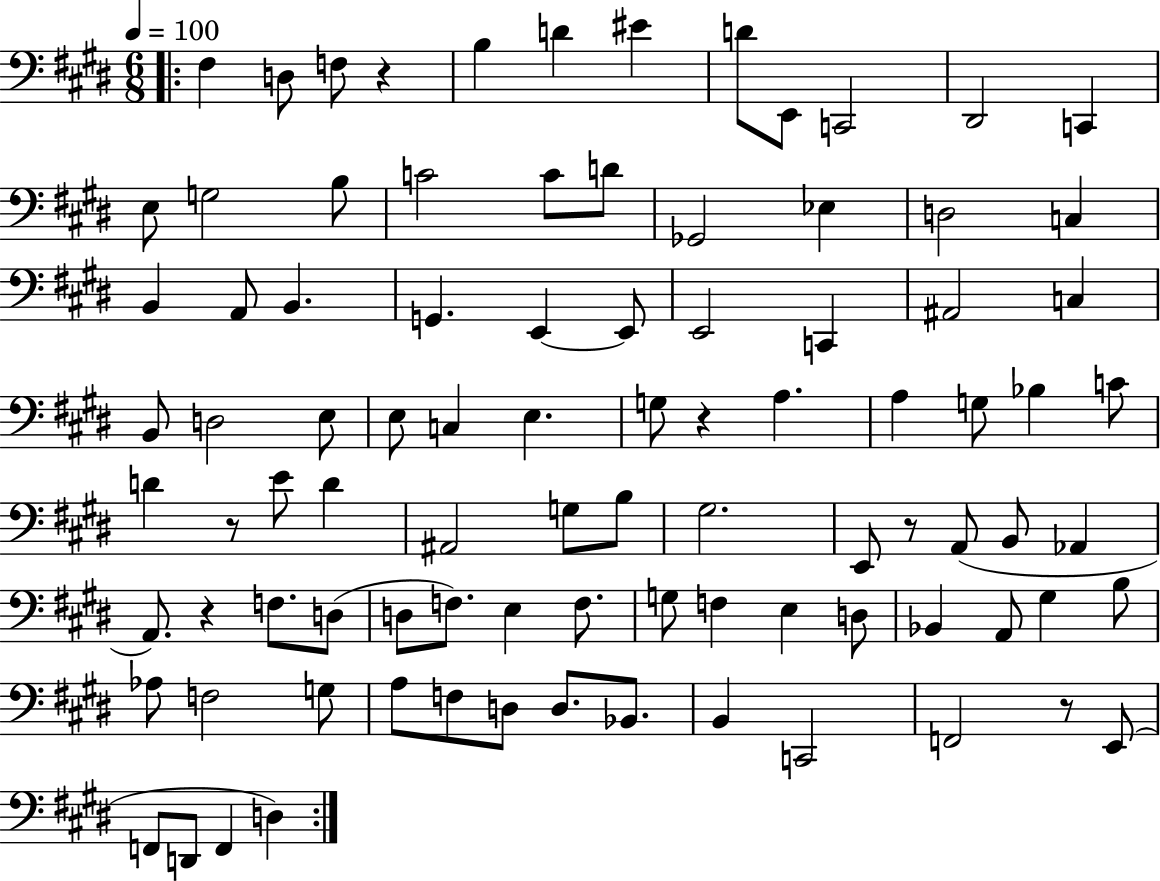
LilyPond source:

{
  \clef bass
  \numericTimeSignature
  \time 6/8
  \key e \major
  \tempo 4 = 100
  \repeat volta 2 { \bar ".|:" fis4 d8 f8 r4 | b4 d'4 eis'4 | d'8 e,8 c,2 | dis,2 c,4 | \break e8 g2 b8 | c'2 c'8 d'8 | ges,2 ees4 | d2 c4 | \break b,4 a,8 b,4. | g,4. e,4~ e,8 | e,2 c,4 | ais,2 c4 | \break b,8 d2 e8 | e8 c4 e4. | g8 r4 a4. | a4 g8 bes4 c'8 | \break d'4 r8 e'8 d'4 | ais,2 g8 b8 | gis2. | e,8 r8 a,8( b,8 aes,4 | \break a,8.) r4 f8. d8( | d8 f8.) e4 f8. | g8 f4 e4 d8 | bes,4 a,8 gis4 b8 | \break aes8 f2 g8 | a8 f8 d8 d8. bes,8. | b,4 c,2 | f,2 r8 e,8( | \break f,8 d,8 f,4 d4) | }
}